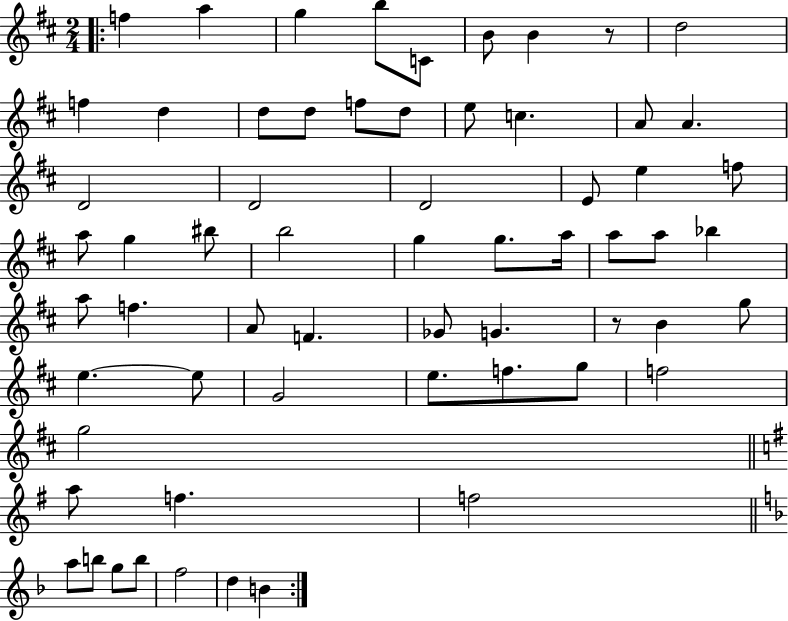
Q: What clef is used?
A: treble